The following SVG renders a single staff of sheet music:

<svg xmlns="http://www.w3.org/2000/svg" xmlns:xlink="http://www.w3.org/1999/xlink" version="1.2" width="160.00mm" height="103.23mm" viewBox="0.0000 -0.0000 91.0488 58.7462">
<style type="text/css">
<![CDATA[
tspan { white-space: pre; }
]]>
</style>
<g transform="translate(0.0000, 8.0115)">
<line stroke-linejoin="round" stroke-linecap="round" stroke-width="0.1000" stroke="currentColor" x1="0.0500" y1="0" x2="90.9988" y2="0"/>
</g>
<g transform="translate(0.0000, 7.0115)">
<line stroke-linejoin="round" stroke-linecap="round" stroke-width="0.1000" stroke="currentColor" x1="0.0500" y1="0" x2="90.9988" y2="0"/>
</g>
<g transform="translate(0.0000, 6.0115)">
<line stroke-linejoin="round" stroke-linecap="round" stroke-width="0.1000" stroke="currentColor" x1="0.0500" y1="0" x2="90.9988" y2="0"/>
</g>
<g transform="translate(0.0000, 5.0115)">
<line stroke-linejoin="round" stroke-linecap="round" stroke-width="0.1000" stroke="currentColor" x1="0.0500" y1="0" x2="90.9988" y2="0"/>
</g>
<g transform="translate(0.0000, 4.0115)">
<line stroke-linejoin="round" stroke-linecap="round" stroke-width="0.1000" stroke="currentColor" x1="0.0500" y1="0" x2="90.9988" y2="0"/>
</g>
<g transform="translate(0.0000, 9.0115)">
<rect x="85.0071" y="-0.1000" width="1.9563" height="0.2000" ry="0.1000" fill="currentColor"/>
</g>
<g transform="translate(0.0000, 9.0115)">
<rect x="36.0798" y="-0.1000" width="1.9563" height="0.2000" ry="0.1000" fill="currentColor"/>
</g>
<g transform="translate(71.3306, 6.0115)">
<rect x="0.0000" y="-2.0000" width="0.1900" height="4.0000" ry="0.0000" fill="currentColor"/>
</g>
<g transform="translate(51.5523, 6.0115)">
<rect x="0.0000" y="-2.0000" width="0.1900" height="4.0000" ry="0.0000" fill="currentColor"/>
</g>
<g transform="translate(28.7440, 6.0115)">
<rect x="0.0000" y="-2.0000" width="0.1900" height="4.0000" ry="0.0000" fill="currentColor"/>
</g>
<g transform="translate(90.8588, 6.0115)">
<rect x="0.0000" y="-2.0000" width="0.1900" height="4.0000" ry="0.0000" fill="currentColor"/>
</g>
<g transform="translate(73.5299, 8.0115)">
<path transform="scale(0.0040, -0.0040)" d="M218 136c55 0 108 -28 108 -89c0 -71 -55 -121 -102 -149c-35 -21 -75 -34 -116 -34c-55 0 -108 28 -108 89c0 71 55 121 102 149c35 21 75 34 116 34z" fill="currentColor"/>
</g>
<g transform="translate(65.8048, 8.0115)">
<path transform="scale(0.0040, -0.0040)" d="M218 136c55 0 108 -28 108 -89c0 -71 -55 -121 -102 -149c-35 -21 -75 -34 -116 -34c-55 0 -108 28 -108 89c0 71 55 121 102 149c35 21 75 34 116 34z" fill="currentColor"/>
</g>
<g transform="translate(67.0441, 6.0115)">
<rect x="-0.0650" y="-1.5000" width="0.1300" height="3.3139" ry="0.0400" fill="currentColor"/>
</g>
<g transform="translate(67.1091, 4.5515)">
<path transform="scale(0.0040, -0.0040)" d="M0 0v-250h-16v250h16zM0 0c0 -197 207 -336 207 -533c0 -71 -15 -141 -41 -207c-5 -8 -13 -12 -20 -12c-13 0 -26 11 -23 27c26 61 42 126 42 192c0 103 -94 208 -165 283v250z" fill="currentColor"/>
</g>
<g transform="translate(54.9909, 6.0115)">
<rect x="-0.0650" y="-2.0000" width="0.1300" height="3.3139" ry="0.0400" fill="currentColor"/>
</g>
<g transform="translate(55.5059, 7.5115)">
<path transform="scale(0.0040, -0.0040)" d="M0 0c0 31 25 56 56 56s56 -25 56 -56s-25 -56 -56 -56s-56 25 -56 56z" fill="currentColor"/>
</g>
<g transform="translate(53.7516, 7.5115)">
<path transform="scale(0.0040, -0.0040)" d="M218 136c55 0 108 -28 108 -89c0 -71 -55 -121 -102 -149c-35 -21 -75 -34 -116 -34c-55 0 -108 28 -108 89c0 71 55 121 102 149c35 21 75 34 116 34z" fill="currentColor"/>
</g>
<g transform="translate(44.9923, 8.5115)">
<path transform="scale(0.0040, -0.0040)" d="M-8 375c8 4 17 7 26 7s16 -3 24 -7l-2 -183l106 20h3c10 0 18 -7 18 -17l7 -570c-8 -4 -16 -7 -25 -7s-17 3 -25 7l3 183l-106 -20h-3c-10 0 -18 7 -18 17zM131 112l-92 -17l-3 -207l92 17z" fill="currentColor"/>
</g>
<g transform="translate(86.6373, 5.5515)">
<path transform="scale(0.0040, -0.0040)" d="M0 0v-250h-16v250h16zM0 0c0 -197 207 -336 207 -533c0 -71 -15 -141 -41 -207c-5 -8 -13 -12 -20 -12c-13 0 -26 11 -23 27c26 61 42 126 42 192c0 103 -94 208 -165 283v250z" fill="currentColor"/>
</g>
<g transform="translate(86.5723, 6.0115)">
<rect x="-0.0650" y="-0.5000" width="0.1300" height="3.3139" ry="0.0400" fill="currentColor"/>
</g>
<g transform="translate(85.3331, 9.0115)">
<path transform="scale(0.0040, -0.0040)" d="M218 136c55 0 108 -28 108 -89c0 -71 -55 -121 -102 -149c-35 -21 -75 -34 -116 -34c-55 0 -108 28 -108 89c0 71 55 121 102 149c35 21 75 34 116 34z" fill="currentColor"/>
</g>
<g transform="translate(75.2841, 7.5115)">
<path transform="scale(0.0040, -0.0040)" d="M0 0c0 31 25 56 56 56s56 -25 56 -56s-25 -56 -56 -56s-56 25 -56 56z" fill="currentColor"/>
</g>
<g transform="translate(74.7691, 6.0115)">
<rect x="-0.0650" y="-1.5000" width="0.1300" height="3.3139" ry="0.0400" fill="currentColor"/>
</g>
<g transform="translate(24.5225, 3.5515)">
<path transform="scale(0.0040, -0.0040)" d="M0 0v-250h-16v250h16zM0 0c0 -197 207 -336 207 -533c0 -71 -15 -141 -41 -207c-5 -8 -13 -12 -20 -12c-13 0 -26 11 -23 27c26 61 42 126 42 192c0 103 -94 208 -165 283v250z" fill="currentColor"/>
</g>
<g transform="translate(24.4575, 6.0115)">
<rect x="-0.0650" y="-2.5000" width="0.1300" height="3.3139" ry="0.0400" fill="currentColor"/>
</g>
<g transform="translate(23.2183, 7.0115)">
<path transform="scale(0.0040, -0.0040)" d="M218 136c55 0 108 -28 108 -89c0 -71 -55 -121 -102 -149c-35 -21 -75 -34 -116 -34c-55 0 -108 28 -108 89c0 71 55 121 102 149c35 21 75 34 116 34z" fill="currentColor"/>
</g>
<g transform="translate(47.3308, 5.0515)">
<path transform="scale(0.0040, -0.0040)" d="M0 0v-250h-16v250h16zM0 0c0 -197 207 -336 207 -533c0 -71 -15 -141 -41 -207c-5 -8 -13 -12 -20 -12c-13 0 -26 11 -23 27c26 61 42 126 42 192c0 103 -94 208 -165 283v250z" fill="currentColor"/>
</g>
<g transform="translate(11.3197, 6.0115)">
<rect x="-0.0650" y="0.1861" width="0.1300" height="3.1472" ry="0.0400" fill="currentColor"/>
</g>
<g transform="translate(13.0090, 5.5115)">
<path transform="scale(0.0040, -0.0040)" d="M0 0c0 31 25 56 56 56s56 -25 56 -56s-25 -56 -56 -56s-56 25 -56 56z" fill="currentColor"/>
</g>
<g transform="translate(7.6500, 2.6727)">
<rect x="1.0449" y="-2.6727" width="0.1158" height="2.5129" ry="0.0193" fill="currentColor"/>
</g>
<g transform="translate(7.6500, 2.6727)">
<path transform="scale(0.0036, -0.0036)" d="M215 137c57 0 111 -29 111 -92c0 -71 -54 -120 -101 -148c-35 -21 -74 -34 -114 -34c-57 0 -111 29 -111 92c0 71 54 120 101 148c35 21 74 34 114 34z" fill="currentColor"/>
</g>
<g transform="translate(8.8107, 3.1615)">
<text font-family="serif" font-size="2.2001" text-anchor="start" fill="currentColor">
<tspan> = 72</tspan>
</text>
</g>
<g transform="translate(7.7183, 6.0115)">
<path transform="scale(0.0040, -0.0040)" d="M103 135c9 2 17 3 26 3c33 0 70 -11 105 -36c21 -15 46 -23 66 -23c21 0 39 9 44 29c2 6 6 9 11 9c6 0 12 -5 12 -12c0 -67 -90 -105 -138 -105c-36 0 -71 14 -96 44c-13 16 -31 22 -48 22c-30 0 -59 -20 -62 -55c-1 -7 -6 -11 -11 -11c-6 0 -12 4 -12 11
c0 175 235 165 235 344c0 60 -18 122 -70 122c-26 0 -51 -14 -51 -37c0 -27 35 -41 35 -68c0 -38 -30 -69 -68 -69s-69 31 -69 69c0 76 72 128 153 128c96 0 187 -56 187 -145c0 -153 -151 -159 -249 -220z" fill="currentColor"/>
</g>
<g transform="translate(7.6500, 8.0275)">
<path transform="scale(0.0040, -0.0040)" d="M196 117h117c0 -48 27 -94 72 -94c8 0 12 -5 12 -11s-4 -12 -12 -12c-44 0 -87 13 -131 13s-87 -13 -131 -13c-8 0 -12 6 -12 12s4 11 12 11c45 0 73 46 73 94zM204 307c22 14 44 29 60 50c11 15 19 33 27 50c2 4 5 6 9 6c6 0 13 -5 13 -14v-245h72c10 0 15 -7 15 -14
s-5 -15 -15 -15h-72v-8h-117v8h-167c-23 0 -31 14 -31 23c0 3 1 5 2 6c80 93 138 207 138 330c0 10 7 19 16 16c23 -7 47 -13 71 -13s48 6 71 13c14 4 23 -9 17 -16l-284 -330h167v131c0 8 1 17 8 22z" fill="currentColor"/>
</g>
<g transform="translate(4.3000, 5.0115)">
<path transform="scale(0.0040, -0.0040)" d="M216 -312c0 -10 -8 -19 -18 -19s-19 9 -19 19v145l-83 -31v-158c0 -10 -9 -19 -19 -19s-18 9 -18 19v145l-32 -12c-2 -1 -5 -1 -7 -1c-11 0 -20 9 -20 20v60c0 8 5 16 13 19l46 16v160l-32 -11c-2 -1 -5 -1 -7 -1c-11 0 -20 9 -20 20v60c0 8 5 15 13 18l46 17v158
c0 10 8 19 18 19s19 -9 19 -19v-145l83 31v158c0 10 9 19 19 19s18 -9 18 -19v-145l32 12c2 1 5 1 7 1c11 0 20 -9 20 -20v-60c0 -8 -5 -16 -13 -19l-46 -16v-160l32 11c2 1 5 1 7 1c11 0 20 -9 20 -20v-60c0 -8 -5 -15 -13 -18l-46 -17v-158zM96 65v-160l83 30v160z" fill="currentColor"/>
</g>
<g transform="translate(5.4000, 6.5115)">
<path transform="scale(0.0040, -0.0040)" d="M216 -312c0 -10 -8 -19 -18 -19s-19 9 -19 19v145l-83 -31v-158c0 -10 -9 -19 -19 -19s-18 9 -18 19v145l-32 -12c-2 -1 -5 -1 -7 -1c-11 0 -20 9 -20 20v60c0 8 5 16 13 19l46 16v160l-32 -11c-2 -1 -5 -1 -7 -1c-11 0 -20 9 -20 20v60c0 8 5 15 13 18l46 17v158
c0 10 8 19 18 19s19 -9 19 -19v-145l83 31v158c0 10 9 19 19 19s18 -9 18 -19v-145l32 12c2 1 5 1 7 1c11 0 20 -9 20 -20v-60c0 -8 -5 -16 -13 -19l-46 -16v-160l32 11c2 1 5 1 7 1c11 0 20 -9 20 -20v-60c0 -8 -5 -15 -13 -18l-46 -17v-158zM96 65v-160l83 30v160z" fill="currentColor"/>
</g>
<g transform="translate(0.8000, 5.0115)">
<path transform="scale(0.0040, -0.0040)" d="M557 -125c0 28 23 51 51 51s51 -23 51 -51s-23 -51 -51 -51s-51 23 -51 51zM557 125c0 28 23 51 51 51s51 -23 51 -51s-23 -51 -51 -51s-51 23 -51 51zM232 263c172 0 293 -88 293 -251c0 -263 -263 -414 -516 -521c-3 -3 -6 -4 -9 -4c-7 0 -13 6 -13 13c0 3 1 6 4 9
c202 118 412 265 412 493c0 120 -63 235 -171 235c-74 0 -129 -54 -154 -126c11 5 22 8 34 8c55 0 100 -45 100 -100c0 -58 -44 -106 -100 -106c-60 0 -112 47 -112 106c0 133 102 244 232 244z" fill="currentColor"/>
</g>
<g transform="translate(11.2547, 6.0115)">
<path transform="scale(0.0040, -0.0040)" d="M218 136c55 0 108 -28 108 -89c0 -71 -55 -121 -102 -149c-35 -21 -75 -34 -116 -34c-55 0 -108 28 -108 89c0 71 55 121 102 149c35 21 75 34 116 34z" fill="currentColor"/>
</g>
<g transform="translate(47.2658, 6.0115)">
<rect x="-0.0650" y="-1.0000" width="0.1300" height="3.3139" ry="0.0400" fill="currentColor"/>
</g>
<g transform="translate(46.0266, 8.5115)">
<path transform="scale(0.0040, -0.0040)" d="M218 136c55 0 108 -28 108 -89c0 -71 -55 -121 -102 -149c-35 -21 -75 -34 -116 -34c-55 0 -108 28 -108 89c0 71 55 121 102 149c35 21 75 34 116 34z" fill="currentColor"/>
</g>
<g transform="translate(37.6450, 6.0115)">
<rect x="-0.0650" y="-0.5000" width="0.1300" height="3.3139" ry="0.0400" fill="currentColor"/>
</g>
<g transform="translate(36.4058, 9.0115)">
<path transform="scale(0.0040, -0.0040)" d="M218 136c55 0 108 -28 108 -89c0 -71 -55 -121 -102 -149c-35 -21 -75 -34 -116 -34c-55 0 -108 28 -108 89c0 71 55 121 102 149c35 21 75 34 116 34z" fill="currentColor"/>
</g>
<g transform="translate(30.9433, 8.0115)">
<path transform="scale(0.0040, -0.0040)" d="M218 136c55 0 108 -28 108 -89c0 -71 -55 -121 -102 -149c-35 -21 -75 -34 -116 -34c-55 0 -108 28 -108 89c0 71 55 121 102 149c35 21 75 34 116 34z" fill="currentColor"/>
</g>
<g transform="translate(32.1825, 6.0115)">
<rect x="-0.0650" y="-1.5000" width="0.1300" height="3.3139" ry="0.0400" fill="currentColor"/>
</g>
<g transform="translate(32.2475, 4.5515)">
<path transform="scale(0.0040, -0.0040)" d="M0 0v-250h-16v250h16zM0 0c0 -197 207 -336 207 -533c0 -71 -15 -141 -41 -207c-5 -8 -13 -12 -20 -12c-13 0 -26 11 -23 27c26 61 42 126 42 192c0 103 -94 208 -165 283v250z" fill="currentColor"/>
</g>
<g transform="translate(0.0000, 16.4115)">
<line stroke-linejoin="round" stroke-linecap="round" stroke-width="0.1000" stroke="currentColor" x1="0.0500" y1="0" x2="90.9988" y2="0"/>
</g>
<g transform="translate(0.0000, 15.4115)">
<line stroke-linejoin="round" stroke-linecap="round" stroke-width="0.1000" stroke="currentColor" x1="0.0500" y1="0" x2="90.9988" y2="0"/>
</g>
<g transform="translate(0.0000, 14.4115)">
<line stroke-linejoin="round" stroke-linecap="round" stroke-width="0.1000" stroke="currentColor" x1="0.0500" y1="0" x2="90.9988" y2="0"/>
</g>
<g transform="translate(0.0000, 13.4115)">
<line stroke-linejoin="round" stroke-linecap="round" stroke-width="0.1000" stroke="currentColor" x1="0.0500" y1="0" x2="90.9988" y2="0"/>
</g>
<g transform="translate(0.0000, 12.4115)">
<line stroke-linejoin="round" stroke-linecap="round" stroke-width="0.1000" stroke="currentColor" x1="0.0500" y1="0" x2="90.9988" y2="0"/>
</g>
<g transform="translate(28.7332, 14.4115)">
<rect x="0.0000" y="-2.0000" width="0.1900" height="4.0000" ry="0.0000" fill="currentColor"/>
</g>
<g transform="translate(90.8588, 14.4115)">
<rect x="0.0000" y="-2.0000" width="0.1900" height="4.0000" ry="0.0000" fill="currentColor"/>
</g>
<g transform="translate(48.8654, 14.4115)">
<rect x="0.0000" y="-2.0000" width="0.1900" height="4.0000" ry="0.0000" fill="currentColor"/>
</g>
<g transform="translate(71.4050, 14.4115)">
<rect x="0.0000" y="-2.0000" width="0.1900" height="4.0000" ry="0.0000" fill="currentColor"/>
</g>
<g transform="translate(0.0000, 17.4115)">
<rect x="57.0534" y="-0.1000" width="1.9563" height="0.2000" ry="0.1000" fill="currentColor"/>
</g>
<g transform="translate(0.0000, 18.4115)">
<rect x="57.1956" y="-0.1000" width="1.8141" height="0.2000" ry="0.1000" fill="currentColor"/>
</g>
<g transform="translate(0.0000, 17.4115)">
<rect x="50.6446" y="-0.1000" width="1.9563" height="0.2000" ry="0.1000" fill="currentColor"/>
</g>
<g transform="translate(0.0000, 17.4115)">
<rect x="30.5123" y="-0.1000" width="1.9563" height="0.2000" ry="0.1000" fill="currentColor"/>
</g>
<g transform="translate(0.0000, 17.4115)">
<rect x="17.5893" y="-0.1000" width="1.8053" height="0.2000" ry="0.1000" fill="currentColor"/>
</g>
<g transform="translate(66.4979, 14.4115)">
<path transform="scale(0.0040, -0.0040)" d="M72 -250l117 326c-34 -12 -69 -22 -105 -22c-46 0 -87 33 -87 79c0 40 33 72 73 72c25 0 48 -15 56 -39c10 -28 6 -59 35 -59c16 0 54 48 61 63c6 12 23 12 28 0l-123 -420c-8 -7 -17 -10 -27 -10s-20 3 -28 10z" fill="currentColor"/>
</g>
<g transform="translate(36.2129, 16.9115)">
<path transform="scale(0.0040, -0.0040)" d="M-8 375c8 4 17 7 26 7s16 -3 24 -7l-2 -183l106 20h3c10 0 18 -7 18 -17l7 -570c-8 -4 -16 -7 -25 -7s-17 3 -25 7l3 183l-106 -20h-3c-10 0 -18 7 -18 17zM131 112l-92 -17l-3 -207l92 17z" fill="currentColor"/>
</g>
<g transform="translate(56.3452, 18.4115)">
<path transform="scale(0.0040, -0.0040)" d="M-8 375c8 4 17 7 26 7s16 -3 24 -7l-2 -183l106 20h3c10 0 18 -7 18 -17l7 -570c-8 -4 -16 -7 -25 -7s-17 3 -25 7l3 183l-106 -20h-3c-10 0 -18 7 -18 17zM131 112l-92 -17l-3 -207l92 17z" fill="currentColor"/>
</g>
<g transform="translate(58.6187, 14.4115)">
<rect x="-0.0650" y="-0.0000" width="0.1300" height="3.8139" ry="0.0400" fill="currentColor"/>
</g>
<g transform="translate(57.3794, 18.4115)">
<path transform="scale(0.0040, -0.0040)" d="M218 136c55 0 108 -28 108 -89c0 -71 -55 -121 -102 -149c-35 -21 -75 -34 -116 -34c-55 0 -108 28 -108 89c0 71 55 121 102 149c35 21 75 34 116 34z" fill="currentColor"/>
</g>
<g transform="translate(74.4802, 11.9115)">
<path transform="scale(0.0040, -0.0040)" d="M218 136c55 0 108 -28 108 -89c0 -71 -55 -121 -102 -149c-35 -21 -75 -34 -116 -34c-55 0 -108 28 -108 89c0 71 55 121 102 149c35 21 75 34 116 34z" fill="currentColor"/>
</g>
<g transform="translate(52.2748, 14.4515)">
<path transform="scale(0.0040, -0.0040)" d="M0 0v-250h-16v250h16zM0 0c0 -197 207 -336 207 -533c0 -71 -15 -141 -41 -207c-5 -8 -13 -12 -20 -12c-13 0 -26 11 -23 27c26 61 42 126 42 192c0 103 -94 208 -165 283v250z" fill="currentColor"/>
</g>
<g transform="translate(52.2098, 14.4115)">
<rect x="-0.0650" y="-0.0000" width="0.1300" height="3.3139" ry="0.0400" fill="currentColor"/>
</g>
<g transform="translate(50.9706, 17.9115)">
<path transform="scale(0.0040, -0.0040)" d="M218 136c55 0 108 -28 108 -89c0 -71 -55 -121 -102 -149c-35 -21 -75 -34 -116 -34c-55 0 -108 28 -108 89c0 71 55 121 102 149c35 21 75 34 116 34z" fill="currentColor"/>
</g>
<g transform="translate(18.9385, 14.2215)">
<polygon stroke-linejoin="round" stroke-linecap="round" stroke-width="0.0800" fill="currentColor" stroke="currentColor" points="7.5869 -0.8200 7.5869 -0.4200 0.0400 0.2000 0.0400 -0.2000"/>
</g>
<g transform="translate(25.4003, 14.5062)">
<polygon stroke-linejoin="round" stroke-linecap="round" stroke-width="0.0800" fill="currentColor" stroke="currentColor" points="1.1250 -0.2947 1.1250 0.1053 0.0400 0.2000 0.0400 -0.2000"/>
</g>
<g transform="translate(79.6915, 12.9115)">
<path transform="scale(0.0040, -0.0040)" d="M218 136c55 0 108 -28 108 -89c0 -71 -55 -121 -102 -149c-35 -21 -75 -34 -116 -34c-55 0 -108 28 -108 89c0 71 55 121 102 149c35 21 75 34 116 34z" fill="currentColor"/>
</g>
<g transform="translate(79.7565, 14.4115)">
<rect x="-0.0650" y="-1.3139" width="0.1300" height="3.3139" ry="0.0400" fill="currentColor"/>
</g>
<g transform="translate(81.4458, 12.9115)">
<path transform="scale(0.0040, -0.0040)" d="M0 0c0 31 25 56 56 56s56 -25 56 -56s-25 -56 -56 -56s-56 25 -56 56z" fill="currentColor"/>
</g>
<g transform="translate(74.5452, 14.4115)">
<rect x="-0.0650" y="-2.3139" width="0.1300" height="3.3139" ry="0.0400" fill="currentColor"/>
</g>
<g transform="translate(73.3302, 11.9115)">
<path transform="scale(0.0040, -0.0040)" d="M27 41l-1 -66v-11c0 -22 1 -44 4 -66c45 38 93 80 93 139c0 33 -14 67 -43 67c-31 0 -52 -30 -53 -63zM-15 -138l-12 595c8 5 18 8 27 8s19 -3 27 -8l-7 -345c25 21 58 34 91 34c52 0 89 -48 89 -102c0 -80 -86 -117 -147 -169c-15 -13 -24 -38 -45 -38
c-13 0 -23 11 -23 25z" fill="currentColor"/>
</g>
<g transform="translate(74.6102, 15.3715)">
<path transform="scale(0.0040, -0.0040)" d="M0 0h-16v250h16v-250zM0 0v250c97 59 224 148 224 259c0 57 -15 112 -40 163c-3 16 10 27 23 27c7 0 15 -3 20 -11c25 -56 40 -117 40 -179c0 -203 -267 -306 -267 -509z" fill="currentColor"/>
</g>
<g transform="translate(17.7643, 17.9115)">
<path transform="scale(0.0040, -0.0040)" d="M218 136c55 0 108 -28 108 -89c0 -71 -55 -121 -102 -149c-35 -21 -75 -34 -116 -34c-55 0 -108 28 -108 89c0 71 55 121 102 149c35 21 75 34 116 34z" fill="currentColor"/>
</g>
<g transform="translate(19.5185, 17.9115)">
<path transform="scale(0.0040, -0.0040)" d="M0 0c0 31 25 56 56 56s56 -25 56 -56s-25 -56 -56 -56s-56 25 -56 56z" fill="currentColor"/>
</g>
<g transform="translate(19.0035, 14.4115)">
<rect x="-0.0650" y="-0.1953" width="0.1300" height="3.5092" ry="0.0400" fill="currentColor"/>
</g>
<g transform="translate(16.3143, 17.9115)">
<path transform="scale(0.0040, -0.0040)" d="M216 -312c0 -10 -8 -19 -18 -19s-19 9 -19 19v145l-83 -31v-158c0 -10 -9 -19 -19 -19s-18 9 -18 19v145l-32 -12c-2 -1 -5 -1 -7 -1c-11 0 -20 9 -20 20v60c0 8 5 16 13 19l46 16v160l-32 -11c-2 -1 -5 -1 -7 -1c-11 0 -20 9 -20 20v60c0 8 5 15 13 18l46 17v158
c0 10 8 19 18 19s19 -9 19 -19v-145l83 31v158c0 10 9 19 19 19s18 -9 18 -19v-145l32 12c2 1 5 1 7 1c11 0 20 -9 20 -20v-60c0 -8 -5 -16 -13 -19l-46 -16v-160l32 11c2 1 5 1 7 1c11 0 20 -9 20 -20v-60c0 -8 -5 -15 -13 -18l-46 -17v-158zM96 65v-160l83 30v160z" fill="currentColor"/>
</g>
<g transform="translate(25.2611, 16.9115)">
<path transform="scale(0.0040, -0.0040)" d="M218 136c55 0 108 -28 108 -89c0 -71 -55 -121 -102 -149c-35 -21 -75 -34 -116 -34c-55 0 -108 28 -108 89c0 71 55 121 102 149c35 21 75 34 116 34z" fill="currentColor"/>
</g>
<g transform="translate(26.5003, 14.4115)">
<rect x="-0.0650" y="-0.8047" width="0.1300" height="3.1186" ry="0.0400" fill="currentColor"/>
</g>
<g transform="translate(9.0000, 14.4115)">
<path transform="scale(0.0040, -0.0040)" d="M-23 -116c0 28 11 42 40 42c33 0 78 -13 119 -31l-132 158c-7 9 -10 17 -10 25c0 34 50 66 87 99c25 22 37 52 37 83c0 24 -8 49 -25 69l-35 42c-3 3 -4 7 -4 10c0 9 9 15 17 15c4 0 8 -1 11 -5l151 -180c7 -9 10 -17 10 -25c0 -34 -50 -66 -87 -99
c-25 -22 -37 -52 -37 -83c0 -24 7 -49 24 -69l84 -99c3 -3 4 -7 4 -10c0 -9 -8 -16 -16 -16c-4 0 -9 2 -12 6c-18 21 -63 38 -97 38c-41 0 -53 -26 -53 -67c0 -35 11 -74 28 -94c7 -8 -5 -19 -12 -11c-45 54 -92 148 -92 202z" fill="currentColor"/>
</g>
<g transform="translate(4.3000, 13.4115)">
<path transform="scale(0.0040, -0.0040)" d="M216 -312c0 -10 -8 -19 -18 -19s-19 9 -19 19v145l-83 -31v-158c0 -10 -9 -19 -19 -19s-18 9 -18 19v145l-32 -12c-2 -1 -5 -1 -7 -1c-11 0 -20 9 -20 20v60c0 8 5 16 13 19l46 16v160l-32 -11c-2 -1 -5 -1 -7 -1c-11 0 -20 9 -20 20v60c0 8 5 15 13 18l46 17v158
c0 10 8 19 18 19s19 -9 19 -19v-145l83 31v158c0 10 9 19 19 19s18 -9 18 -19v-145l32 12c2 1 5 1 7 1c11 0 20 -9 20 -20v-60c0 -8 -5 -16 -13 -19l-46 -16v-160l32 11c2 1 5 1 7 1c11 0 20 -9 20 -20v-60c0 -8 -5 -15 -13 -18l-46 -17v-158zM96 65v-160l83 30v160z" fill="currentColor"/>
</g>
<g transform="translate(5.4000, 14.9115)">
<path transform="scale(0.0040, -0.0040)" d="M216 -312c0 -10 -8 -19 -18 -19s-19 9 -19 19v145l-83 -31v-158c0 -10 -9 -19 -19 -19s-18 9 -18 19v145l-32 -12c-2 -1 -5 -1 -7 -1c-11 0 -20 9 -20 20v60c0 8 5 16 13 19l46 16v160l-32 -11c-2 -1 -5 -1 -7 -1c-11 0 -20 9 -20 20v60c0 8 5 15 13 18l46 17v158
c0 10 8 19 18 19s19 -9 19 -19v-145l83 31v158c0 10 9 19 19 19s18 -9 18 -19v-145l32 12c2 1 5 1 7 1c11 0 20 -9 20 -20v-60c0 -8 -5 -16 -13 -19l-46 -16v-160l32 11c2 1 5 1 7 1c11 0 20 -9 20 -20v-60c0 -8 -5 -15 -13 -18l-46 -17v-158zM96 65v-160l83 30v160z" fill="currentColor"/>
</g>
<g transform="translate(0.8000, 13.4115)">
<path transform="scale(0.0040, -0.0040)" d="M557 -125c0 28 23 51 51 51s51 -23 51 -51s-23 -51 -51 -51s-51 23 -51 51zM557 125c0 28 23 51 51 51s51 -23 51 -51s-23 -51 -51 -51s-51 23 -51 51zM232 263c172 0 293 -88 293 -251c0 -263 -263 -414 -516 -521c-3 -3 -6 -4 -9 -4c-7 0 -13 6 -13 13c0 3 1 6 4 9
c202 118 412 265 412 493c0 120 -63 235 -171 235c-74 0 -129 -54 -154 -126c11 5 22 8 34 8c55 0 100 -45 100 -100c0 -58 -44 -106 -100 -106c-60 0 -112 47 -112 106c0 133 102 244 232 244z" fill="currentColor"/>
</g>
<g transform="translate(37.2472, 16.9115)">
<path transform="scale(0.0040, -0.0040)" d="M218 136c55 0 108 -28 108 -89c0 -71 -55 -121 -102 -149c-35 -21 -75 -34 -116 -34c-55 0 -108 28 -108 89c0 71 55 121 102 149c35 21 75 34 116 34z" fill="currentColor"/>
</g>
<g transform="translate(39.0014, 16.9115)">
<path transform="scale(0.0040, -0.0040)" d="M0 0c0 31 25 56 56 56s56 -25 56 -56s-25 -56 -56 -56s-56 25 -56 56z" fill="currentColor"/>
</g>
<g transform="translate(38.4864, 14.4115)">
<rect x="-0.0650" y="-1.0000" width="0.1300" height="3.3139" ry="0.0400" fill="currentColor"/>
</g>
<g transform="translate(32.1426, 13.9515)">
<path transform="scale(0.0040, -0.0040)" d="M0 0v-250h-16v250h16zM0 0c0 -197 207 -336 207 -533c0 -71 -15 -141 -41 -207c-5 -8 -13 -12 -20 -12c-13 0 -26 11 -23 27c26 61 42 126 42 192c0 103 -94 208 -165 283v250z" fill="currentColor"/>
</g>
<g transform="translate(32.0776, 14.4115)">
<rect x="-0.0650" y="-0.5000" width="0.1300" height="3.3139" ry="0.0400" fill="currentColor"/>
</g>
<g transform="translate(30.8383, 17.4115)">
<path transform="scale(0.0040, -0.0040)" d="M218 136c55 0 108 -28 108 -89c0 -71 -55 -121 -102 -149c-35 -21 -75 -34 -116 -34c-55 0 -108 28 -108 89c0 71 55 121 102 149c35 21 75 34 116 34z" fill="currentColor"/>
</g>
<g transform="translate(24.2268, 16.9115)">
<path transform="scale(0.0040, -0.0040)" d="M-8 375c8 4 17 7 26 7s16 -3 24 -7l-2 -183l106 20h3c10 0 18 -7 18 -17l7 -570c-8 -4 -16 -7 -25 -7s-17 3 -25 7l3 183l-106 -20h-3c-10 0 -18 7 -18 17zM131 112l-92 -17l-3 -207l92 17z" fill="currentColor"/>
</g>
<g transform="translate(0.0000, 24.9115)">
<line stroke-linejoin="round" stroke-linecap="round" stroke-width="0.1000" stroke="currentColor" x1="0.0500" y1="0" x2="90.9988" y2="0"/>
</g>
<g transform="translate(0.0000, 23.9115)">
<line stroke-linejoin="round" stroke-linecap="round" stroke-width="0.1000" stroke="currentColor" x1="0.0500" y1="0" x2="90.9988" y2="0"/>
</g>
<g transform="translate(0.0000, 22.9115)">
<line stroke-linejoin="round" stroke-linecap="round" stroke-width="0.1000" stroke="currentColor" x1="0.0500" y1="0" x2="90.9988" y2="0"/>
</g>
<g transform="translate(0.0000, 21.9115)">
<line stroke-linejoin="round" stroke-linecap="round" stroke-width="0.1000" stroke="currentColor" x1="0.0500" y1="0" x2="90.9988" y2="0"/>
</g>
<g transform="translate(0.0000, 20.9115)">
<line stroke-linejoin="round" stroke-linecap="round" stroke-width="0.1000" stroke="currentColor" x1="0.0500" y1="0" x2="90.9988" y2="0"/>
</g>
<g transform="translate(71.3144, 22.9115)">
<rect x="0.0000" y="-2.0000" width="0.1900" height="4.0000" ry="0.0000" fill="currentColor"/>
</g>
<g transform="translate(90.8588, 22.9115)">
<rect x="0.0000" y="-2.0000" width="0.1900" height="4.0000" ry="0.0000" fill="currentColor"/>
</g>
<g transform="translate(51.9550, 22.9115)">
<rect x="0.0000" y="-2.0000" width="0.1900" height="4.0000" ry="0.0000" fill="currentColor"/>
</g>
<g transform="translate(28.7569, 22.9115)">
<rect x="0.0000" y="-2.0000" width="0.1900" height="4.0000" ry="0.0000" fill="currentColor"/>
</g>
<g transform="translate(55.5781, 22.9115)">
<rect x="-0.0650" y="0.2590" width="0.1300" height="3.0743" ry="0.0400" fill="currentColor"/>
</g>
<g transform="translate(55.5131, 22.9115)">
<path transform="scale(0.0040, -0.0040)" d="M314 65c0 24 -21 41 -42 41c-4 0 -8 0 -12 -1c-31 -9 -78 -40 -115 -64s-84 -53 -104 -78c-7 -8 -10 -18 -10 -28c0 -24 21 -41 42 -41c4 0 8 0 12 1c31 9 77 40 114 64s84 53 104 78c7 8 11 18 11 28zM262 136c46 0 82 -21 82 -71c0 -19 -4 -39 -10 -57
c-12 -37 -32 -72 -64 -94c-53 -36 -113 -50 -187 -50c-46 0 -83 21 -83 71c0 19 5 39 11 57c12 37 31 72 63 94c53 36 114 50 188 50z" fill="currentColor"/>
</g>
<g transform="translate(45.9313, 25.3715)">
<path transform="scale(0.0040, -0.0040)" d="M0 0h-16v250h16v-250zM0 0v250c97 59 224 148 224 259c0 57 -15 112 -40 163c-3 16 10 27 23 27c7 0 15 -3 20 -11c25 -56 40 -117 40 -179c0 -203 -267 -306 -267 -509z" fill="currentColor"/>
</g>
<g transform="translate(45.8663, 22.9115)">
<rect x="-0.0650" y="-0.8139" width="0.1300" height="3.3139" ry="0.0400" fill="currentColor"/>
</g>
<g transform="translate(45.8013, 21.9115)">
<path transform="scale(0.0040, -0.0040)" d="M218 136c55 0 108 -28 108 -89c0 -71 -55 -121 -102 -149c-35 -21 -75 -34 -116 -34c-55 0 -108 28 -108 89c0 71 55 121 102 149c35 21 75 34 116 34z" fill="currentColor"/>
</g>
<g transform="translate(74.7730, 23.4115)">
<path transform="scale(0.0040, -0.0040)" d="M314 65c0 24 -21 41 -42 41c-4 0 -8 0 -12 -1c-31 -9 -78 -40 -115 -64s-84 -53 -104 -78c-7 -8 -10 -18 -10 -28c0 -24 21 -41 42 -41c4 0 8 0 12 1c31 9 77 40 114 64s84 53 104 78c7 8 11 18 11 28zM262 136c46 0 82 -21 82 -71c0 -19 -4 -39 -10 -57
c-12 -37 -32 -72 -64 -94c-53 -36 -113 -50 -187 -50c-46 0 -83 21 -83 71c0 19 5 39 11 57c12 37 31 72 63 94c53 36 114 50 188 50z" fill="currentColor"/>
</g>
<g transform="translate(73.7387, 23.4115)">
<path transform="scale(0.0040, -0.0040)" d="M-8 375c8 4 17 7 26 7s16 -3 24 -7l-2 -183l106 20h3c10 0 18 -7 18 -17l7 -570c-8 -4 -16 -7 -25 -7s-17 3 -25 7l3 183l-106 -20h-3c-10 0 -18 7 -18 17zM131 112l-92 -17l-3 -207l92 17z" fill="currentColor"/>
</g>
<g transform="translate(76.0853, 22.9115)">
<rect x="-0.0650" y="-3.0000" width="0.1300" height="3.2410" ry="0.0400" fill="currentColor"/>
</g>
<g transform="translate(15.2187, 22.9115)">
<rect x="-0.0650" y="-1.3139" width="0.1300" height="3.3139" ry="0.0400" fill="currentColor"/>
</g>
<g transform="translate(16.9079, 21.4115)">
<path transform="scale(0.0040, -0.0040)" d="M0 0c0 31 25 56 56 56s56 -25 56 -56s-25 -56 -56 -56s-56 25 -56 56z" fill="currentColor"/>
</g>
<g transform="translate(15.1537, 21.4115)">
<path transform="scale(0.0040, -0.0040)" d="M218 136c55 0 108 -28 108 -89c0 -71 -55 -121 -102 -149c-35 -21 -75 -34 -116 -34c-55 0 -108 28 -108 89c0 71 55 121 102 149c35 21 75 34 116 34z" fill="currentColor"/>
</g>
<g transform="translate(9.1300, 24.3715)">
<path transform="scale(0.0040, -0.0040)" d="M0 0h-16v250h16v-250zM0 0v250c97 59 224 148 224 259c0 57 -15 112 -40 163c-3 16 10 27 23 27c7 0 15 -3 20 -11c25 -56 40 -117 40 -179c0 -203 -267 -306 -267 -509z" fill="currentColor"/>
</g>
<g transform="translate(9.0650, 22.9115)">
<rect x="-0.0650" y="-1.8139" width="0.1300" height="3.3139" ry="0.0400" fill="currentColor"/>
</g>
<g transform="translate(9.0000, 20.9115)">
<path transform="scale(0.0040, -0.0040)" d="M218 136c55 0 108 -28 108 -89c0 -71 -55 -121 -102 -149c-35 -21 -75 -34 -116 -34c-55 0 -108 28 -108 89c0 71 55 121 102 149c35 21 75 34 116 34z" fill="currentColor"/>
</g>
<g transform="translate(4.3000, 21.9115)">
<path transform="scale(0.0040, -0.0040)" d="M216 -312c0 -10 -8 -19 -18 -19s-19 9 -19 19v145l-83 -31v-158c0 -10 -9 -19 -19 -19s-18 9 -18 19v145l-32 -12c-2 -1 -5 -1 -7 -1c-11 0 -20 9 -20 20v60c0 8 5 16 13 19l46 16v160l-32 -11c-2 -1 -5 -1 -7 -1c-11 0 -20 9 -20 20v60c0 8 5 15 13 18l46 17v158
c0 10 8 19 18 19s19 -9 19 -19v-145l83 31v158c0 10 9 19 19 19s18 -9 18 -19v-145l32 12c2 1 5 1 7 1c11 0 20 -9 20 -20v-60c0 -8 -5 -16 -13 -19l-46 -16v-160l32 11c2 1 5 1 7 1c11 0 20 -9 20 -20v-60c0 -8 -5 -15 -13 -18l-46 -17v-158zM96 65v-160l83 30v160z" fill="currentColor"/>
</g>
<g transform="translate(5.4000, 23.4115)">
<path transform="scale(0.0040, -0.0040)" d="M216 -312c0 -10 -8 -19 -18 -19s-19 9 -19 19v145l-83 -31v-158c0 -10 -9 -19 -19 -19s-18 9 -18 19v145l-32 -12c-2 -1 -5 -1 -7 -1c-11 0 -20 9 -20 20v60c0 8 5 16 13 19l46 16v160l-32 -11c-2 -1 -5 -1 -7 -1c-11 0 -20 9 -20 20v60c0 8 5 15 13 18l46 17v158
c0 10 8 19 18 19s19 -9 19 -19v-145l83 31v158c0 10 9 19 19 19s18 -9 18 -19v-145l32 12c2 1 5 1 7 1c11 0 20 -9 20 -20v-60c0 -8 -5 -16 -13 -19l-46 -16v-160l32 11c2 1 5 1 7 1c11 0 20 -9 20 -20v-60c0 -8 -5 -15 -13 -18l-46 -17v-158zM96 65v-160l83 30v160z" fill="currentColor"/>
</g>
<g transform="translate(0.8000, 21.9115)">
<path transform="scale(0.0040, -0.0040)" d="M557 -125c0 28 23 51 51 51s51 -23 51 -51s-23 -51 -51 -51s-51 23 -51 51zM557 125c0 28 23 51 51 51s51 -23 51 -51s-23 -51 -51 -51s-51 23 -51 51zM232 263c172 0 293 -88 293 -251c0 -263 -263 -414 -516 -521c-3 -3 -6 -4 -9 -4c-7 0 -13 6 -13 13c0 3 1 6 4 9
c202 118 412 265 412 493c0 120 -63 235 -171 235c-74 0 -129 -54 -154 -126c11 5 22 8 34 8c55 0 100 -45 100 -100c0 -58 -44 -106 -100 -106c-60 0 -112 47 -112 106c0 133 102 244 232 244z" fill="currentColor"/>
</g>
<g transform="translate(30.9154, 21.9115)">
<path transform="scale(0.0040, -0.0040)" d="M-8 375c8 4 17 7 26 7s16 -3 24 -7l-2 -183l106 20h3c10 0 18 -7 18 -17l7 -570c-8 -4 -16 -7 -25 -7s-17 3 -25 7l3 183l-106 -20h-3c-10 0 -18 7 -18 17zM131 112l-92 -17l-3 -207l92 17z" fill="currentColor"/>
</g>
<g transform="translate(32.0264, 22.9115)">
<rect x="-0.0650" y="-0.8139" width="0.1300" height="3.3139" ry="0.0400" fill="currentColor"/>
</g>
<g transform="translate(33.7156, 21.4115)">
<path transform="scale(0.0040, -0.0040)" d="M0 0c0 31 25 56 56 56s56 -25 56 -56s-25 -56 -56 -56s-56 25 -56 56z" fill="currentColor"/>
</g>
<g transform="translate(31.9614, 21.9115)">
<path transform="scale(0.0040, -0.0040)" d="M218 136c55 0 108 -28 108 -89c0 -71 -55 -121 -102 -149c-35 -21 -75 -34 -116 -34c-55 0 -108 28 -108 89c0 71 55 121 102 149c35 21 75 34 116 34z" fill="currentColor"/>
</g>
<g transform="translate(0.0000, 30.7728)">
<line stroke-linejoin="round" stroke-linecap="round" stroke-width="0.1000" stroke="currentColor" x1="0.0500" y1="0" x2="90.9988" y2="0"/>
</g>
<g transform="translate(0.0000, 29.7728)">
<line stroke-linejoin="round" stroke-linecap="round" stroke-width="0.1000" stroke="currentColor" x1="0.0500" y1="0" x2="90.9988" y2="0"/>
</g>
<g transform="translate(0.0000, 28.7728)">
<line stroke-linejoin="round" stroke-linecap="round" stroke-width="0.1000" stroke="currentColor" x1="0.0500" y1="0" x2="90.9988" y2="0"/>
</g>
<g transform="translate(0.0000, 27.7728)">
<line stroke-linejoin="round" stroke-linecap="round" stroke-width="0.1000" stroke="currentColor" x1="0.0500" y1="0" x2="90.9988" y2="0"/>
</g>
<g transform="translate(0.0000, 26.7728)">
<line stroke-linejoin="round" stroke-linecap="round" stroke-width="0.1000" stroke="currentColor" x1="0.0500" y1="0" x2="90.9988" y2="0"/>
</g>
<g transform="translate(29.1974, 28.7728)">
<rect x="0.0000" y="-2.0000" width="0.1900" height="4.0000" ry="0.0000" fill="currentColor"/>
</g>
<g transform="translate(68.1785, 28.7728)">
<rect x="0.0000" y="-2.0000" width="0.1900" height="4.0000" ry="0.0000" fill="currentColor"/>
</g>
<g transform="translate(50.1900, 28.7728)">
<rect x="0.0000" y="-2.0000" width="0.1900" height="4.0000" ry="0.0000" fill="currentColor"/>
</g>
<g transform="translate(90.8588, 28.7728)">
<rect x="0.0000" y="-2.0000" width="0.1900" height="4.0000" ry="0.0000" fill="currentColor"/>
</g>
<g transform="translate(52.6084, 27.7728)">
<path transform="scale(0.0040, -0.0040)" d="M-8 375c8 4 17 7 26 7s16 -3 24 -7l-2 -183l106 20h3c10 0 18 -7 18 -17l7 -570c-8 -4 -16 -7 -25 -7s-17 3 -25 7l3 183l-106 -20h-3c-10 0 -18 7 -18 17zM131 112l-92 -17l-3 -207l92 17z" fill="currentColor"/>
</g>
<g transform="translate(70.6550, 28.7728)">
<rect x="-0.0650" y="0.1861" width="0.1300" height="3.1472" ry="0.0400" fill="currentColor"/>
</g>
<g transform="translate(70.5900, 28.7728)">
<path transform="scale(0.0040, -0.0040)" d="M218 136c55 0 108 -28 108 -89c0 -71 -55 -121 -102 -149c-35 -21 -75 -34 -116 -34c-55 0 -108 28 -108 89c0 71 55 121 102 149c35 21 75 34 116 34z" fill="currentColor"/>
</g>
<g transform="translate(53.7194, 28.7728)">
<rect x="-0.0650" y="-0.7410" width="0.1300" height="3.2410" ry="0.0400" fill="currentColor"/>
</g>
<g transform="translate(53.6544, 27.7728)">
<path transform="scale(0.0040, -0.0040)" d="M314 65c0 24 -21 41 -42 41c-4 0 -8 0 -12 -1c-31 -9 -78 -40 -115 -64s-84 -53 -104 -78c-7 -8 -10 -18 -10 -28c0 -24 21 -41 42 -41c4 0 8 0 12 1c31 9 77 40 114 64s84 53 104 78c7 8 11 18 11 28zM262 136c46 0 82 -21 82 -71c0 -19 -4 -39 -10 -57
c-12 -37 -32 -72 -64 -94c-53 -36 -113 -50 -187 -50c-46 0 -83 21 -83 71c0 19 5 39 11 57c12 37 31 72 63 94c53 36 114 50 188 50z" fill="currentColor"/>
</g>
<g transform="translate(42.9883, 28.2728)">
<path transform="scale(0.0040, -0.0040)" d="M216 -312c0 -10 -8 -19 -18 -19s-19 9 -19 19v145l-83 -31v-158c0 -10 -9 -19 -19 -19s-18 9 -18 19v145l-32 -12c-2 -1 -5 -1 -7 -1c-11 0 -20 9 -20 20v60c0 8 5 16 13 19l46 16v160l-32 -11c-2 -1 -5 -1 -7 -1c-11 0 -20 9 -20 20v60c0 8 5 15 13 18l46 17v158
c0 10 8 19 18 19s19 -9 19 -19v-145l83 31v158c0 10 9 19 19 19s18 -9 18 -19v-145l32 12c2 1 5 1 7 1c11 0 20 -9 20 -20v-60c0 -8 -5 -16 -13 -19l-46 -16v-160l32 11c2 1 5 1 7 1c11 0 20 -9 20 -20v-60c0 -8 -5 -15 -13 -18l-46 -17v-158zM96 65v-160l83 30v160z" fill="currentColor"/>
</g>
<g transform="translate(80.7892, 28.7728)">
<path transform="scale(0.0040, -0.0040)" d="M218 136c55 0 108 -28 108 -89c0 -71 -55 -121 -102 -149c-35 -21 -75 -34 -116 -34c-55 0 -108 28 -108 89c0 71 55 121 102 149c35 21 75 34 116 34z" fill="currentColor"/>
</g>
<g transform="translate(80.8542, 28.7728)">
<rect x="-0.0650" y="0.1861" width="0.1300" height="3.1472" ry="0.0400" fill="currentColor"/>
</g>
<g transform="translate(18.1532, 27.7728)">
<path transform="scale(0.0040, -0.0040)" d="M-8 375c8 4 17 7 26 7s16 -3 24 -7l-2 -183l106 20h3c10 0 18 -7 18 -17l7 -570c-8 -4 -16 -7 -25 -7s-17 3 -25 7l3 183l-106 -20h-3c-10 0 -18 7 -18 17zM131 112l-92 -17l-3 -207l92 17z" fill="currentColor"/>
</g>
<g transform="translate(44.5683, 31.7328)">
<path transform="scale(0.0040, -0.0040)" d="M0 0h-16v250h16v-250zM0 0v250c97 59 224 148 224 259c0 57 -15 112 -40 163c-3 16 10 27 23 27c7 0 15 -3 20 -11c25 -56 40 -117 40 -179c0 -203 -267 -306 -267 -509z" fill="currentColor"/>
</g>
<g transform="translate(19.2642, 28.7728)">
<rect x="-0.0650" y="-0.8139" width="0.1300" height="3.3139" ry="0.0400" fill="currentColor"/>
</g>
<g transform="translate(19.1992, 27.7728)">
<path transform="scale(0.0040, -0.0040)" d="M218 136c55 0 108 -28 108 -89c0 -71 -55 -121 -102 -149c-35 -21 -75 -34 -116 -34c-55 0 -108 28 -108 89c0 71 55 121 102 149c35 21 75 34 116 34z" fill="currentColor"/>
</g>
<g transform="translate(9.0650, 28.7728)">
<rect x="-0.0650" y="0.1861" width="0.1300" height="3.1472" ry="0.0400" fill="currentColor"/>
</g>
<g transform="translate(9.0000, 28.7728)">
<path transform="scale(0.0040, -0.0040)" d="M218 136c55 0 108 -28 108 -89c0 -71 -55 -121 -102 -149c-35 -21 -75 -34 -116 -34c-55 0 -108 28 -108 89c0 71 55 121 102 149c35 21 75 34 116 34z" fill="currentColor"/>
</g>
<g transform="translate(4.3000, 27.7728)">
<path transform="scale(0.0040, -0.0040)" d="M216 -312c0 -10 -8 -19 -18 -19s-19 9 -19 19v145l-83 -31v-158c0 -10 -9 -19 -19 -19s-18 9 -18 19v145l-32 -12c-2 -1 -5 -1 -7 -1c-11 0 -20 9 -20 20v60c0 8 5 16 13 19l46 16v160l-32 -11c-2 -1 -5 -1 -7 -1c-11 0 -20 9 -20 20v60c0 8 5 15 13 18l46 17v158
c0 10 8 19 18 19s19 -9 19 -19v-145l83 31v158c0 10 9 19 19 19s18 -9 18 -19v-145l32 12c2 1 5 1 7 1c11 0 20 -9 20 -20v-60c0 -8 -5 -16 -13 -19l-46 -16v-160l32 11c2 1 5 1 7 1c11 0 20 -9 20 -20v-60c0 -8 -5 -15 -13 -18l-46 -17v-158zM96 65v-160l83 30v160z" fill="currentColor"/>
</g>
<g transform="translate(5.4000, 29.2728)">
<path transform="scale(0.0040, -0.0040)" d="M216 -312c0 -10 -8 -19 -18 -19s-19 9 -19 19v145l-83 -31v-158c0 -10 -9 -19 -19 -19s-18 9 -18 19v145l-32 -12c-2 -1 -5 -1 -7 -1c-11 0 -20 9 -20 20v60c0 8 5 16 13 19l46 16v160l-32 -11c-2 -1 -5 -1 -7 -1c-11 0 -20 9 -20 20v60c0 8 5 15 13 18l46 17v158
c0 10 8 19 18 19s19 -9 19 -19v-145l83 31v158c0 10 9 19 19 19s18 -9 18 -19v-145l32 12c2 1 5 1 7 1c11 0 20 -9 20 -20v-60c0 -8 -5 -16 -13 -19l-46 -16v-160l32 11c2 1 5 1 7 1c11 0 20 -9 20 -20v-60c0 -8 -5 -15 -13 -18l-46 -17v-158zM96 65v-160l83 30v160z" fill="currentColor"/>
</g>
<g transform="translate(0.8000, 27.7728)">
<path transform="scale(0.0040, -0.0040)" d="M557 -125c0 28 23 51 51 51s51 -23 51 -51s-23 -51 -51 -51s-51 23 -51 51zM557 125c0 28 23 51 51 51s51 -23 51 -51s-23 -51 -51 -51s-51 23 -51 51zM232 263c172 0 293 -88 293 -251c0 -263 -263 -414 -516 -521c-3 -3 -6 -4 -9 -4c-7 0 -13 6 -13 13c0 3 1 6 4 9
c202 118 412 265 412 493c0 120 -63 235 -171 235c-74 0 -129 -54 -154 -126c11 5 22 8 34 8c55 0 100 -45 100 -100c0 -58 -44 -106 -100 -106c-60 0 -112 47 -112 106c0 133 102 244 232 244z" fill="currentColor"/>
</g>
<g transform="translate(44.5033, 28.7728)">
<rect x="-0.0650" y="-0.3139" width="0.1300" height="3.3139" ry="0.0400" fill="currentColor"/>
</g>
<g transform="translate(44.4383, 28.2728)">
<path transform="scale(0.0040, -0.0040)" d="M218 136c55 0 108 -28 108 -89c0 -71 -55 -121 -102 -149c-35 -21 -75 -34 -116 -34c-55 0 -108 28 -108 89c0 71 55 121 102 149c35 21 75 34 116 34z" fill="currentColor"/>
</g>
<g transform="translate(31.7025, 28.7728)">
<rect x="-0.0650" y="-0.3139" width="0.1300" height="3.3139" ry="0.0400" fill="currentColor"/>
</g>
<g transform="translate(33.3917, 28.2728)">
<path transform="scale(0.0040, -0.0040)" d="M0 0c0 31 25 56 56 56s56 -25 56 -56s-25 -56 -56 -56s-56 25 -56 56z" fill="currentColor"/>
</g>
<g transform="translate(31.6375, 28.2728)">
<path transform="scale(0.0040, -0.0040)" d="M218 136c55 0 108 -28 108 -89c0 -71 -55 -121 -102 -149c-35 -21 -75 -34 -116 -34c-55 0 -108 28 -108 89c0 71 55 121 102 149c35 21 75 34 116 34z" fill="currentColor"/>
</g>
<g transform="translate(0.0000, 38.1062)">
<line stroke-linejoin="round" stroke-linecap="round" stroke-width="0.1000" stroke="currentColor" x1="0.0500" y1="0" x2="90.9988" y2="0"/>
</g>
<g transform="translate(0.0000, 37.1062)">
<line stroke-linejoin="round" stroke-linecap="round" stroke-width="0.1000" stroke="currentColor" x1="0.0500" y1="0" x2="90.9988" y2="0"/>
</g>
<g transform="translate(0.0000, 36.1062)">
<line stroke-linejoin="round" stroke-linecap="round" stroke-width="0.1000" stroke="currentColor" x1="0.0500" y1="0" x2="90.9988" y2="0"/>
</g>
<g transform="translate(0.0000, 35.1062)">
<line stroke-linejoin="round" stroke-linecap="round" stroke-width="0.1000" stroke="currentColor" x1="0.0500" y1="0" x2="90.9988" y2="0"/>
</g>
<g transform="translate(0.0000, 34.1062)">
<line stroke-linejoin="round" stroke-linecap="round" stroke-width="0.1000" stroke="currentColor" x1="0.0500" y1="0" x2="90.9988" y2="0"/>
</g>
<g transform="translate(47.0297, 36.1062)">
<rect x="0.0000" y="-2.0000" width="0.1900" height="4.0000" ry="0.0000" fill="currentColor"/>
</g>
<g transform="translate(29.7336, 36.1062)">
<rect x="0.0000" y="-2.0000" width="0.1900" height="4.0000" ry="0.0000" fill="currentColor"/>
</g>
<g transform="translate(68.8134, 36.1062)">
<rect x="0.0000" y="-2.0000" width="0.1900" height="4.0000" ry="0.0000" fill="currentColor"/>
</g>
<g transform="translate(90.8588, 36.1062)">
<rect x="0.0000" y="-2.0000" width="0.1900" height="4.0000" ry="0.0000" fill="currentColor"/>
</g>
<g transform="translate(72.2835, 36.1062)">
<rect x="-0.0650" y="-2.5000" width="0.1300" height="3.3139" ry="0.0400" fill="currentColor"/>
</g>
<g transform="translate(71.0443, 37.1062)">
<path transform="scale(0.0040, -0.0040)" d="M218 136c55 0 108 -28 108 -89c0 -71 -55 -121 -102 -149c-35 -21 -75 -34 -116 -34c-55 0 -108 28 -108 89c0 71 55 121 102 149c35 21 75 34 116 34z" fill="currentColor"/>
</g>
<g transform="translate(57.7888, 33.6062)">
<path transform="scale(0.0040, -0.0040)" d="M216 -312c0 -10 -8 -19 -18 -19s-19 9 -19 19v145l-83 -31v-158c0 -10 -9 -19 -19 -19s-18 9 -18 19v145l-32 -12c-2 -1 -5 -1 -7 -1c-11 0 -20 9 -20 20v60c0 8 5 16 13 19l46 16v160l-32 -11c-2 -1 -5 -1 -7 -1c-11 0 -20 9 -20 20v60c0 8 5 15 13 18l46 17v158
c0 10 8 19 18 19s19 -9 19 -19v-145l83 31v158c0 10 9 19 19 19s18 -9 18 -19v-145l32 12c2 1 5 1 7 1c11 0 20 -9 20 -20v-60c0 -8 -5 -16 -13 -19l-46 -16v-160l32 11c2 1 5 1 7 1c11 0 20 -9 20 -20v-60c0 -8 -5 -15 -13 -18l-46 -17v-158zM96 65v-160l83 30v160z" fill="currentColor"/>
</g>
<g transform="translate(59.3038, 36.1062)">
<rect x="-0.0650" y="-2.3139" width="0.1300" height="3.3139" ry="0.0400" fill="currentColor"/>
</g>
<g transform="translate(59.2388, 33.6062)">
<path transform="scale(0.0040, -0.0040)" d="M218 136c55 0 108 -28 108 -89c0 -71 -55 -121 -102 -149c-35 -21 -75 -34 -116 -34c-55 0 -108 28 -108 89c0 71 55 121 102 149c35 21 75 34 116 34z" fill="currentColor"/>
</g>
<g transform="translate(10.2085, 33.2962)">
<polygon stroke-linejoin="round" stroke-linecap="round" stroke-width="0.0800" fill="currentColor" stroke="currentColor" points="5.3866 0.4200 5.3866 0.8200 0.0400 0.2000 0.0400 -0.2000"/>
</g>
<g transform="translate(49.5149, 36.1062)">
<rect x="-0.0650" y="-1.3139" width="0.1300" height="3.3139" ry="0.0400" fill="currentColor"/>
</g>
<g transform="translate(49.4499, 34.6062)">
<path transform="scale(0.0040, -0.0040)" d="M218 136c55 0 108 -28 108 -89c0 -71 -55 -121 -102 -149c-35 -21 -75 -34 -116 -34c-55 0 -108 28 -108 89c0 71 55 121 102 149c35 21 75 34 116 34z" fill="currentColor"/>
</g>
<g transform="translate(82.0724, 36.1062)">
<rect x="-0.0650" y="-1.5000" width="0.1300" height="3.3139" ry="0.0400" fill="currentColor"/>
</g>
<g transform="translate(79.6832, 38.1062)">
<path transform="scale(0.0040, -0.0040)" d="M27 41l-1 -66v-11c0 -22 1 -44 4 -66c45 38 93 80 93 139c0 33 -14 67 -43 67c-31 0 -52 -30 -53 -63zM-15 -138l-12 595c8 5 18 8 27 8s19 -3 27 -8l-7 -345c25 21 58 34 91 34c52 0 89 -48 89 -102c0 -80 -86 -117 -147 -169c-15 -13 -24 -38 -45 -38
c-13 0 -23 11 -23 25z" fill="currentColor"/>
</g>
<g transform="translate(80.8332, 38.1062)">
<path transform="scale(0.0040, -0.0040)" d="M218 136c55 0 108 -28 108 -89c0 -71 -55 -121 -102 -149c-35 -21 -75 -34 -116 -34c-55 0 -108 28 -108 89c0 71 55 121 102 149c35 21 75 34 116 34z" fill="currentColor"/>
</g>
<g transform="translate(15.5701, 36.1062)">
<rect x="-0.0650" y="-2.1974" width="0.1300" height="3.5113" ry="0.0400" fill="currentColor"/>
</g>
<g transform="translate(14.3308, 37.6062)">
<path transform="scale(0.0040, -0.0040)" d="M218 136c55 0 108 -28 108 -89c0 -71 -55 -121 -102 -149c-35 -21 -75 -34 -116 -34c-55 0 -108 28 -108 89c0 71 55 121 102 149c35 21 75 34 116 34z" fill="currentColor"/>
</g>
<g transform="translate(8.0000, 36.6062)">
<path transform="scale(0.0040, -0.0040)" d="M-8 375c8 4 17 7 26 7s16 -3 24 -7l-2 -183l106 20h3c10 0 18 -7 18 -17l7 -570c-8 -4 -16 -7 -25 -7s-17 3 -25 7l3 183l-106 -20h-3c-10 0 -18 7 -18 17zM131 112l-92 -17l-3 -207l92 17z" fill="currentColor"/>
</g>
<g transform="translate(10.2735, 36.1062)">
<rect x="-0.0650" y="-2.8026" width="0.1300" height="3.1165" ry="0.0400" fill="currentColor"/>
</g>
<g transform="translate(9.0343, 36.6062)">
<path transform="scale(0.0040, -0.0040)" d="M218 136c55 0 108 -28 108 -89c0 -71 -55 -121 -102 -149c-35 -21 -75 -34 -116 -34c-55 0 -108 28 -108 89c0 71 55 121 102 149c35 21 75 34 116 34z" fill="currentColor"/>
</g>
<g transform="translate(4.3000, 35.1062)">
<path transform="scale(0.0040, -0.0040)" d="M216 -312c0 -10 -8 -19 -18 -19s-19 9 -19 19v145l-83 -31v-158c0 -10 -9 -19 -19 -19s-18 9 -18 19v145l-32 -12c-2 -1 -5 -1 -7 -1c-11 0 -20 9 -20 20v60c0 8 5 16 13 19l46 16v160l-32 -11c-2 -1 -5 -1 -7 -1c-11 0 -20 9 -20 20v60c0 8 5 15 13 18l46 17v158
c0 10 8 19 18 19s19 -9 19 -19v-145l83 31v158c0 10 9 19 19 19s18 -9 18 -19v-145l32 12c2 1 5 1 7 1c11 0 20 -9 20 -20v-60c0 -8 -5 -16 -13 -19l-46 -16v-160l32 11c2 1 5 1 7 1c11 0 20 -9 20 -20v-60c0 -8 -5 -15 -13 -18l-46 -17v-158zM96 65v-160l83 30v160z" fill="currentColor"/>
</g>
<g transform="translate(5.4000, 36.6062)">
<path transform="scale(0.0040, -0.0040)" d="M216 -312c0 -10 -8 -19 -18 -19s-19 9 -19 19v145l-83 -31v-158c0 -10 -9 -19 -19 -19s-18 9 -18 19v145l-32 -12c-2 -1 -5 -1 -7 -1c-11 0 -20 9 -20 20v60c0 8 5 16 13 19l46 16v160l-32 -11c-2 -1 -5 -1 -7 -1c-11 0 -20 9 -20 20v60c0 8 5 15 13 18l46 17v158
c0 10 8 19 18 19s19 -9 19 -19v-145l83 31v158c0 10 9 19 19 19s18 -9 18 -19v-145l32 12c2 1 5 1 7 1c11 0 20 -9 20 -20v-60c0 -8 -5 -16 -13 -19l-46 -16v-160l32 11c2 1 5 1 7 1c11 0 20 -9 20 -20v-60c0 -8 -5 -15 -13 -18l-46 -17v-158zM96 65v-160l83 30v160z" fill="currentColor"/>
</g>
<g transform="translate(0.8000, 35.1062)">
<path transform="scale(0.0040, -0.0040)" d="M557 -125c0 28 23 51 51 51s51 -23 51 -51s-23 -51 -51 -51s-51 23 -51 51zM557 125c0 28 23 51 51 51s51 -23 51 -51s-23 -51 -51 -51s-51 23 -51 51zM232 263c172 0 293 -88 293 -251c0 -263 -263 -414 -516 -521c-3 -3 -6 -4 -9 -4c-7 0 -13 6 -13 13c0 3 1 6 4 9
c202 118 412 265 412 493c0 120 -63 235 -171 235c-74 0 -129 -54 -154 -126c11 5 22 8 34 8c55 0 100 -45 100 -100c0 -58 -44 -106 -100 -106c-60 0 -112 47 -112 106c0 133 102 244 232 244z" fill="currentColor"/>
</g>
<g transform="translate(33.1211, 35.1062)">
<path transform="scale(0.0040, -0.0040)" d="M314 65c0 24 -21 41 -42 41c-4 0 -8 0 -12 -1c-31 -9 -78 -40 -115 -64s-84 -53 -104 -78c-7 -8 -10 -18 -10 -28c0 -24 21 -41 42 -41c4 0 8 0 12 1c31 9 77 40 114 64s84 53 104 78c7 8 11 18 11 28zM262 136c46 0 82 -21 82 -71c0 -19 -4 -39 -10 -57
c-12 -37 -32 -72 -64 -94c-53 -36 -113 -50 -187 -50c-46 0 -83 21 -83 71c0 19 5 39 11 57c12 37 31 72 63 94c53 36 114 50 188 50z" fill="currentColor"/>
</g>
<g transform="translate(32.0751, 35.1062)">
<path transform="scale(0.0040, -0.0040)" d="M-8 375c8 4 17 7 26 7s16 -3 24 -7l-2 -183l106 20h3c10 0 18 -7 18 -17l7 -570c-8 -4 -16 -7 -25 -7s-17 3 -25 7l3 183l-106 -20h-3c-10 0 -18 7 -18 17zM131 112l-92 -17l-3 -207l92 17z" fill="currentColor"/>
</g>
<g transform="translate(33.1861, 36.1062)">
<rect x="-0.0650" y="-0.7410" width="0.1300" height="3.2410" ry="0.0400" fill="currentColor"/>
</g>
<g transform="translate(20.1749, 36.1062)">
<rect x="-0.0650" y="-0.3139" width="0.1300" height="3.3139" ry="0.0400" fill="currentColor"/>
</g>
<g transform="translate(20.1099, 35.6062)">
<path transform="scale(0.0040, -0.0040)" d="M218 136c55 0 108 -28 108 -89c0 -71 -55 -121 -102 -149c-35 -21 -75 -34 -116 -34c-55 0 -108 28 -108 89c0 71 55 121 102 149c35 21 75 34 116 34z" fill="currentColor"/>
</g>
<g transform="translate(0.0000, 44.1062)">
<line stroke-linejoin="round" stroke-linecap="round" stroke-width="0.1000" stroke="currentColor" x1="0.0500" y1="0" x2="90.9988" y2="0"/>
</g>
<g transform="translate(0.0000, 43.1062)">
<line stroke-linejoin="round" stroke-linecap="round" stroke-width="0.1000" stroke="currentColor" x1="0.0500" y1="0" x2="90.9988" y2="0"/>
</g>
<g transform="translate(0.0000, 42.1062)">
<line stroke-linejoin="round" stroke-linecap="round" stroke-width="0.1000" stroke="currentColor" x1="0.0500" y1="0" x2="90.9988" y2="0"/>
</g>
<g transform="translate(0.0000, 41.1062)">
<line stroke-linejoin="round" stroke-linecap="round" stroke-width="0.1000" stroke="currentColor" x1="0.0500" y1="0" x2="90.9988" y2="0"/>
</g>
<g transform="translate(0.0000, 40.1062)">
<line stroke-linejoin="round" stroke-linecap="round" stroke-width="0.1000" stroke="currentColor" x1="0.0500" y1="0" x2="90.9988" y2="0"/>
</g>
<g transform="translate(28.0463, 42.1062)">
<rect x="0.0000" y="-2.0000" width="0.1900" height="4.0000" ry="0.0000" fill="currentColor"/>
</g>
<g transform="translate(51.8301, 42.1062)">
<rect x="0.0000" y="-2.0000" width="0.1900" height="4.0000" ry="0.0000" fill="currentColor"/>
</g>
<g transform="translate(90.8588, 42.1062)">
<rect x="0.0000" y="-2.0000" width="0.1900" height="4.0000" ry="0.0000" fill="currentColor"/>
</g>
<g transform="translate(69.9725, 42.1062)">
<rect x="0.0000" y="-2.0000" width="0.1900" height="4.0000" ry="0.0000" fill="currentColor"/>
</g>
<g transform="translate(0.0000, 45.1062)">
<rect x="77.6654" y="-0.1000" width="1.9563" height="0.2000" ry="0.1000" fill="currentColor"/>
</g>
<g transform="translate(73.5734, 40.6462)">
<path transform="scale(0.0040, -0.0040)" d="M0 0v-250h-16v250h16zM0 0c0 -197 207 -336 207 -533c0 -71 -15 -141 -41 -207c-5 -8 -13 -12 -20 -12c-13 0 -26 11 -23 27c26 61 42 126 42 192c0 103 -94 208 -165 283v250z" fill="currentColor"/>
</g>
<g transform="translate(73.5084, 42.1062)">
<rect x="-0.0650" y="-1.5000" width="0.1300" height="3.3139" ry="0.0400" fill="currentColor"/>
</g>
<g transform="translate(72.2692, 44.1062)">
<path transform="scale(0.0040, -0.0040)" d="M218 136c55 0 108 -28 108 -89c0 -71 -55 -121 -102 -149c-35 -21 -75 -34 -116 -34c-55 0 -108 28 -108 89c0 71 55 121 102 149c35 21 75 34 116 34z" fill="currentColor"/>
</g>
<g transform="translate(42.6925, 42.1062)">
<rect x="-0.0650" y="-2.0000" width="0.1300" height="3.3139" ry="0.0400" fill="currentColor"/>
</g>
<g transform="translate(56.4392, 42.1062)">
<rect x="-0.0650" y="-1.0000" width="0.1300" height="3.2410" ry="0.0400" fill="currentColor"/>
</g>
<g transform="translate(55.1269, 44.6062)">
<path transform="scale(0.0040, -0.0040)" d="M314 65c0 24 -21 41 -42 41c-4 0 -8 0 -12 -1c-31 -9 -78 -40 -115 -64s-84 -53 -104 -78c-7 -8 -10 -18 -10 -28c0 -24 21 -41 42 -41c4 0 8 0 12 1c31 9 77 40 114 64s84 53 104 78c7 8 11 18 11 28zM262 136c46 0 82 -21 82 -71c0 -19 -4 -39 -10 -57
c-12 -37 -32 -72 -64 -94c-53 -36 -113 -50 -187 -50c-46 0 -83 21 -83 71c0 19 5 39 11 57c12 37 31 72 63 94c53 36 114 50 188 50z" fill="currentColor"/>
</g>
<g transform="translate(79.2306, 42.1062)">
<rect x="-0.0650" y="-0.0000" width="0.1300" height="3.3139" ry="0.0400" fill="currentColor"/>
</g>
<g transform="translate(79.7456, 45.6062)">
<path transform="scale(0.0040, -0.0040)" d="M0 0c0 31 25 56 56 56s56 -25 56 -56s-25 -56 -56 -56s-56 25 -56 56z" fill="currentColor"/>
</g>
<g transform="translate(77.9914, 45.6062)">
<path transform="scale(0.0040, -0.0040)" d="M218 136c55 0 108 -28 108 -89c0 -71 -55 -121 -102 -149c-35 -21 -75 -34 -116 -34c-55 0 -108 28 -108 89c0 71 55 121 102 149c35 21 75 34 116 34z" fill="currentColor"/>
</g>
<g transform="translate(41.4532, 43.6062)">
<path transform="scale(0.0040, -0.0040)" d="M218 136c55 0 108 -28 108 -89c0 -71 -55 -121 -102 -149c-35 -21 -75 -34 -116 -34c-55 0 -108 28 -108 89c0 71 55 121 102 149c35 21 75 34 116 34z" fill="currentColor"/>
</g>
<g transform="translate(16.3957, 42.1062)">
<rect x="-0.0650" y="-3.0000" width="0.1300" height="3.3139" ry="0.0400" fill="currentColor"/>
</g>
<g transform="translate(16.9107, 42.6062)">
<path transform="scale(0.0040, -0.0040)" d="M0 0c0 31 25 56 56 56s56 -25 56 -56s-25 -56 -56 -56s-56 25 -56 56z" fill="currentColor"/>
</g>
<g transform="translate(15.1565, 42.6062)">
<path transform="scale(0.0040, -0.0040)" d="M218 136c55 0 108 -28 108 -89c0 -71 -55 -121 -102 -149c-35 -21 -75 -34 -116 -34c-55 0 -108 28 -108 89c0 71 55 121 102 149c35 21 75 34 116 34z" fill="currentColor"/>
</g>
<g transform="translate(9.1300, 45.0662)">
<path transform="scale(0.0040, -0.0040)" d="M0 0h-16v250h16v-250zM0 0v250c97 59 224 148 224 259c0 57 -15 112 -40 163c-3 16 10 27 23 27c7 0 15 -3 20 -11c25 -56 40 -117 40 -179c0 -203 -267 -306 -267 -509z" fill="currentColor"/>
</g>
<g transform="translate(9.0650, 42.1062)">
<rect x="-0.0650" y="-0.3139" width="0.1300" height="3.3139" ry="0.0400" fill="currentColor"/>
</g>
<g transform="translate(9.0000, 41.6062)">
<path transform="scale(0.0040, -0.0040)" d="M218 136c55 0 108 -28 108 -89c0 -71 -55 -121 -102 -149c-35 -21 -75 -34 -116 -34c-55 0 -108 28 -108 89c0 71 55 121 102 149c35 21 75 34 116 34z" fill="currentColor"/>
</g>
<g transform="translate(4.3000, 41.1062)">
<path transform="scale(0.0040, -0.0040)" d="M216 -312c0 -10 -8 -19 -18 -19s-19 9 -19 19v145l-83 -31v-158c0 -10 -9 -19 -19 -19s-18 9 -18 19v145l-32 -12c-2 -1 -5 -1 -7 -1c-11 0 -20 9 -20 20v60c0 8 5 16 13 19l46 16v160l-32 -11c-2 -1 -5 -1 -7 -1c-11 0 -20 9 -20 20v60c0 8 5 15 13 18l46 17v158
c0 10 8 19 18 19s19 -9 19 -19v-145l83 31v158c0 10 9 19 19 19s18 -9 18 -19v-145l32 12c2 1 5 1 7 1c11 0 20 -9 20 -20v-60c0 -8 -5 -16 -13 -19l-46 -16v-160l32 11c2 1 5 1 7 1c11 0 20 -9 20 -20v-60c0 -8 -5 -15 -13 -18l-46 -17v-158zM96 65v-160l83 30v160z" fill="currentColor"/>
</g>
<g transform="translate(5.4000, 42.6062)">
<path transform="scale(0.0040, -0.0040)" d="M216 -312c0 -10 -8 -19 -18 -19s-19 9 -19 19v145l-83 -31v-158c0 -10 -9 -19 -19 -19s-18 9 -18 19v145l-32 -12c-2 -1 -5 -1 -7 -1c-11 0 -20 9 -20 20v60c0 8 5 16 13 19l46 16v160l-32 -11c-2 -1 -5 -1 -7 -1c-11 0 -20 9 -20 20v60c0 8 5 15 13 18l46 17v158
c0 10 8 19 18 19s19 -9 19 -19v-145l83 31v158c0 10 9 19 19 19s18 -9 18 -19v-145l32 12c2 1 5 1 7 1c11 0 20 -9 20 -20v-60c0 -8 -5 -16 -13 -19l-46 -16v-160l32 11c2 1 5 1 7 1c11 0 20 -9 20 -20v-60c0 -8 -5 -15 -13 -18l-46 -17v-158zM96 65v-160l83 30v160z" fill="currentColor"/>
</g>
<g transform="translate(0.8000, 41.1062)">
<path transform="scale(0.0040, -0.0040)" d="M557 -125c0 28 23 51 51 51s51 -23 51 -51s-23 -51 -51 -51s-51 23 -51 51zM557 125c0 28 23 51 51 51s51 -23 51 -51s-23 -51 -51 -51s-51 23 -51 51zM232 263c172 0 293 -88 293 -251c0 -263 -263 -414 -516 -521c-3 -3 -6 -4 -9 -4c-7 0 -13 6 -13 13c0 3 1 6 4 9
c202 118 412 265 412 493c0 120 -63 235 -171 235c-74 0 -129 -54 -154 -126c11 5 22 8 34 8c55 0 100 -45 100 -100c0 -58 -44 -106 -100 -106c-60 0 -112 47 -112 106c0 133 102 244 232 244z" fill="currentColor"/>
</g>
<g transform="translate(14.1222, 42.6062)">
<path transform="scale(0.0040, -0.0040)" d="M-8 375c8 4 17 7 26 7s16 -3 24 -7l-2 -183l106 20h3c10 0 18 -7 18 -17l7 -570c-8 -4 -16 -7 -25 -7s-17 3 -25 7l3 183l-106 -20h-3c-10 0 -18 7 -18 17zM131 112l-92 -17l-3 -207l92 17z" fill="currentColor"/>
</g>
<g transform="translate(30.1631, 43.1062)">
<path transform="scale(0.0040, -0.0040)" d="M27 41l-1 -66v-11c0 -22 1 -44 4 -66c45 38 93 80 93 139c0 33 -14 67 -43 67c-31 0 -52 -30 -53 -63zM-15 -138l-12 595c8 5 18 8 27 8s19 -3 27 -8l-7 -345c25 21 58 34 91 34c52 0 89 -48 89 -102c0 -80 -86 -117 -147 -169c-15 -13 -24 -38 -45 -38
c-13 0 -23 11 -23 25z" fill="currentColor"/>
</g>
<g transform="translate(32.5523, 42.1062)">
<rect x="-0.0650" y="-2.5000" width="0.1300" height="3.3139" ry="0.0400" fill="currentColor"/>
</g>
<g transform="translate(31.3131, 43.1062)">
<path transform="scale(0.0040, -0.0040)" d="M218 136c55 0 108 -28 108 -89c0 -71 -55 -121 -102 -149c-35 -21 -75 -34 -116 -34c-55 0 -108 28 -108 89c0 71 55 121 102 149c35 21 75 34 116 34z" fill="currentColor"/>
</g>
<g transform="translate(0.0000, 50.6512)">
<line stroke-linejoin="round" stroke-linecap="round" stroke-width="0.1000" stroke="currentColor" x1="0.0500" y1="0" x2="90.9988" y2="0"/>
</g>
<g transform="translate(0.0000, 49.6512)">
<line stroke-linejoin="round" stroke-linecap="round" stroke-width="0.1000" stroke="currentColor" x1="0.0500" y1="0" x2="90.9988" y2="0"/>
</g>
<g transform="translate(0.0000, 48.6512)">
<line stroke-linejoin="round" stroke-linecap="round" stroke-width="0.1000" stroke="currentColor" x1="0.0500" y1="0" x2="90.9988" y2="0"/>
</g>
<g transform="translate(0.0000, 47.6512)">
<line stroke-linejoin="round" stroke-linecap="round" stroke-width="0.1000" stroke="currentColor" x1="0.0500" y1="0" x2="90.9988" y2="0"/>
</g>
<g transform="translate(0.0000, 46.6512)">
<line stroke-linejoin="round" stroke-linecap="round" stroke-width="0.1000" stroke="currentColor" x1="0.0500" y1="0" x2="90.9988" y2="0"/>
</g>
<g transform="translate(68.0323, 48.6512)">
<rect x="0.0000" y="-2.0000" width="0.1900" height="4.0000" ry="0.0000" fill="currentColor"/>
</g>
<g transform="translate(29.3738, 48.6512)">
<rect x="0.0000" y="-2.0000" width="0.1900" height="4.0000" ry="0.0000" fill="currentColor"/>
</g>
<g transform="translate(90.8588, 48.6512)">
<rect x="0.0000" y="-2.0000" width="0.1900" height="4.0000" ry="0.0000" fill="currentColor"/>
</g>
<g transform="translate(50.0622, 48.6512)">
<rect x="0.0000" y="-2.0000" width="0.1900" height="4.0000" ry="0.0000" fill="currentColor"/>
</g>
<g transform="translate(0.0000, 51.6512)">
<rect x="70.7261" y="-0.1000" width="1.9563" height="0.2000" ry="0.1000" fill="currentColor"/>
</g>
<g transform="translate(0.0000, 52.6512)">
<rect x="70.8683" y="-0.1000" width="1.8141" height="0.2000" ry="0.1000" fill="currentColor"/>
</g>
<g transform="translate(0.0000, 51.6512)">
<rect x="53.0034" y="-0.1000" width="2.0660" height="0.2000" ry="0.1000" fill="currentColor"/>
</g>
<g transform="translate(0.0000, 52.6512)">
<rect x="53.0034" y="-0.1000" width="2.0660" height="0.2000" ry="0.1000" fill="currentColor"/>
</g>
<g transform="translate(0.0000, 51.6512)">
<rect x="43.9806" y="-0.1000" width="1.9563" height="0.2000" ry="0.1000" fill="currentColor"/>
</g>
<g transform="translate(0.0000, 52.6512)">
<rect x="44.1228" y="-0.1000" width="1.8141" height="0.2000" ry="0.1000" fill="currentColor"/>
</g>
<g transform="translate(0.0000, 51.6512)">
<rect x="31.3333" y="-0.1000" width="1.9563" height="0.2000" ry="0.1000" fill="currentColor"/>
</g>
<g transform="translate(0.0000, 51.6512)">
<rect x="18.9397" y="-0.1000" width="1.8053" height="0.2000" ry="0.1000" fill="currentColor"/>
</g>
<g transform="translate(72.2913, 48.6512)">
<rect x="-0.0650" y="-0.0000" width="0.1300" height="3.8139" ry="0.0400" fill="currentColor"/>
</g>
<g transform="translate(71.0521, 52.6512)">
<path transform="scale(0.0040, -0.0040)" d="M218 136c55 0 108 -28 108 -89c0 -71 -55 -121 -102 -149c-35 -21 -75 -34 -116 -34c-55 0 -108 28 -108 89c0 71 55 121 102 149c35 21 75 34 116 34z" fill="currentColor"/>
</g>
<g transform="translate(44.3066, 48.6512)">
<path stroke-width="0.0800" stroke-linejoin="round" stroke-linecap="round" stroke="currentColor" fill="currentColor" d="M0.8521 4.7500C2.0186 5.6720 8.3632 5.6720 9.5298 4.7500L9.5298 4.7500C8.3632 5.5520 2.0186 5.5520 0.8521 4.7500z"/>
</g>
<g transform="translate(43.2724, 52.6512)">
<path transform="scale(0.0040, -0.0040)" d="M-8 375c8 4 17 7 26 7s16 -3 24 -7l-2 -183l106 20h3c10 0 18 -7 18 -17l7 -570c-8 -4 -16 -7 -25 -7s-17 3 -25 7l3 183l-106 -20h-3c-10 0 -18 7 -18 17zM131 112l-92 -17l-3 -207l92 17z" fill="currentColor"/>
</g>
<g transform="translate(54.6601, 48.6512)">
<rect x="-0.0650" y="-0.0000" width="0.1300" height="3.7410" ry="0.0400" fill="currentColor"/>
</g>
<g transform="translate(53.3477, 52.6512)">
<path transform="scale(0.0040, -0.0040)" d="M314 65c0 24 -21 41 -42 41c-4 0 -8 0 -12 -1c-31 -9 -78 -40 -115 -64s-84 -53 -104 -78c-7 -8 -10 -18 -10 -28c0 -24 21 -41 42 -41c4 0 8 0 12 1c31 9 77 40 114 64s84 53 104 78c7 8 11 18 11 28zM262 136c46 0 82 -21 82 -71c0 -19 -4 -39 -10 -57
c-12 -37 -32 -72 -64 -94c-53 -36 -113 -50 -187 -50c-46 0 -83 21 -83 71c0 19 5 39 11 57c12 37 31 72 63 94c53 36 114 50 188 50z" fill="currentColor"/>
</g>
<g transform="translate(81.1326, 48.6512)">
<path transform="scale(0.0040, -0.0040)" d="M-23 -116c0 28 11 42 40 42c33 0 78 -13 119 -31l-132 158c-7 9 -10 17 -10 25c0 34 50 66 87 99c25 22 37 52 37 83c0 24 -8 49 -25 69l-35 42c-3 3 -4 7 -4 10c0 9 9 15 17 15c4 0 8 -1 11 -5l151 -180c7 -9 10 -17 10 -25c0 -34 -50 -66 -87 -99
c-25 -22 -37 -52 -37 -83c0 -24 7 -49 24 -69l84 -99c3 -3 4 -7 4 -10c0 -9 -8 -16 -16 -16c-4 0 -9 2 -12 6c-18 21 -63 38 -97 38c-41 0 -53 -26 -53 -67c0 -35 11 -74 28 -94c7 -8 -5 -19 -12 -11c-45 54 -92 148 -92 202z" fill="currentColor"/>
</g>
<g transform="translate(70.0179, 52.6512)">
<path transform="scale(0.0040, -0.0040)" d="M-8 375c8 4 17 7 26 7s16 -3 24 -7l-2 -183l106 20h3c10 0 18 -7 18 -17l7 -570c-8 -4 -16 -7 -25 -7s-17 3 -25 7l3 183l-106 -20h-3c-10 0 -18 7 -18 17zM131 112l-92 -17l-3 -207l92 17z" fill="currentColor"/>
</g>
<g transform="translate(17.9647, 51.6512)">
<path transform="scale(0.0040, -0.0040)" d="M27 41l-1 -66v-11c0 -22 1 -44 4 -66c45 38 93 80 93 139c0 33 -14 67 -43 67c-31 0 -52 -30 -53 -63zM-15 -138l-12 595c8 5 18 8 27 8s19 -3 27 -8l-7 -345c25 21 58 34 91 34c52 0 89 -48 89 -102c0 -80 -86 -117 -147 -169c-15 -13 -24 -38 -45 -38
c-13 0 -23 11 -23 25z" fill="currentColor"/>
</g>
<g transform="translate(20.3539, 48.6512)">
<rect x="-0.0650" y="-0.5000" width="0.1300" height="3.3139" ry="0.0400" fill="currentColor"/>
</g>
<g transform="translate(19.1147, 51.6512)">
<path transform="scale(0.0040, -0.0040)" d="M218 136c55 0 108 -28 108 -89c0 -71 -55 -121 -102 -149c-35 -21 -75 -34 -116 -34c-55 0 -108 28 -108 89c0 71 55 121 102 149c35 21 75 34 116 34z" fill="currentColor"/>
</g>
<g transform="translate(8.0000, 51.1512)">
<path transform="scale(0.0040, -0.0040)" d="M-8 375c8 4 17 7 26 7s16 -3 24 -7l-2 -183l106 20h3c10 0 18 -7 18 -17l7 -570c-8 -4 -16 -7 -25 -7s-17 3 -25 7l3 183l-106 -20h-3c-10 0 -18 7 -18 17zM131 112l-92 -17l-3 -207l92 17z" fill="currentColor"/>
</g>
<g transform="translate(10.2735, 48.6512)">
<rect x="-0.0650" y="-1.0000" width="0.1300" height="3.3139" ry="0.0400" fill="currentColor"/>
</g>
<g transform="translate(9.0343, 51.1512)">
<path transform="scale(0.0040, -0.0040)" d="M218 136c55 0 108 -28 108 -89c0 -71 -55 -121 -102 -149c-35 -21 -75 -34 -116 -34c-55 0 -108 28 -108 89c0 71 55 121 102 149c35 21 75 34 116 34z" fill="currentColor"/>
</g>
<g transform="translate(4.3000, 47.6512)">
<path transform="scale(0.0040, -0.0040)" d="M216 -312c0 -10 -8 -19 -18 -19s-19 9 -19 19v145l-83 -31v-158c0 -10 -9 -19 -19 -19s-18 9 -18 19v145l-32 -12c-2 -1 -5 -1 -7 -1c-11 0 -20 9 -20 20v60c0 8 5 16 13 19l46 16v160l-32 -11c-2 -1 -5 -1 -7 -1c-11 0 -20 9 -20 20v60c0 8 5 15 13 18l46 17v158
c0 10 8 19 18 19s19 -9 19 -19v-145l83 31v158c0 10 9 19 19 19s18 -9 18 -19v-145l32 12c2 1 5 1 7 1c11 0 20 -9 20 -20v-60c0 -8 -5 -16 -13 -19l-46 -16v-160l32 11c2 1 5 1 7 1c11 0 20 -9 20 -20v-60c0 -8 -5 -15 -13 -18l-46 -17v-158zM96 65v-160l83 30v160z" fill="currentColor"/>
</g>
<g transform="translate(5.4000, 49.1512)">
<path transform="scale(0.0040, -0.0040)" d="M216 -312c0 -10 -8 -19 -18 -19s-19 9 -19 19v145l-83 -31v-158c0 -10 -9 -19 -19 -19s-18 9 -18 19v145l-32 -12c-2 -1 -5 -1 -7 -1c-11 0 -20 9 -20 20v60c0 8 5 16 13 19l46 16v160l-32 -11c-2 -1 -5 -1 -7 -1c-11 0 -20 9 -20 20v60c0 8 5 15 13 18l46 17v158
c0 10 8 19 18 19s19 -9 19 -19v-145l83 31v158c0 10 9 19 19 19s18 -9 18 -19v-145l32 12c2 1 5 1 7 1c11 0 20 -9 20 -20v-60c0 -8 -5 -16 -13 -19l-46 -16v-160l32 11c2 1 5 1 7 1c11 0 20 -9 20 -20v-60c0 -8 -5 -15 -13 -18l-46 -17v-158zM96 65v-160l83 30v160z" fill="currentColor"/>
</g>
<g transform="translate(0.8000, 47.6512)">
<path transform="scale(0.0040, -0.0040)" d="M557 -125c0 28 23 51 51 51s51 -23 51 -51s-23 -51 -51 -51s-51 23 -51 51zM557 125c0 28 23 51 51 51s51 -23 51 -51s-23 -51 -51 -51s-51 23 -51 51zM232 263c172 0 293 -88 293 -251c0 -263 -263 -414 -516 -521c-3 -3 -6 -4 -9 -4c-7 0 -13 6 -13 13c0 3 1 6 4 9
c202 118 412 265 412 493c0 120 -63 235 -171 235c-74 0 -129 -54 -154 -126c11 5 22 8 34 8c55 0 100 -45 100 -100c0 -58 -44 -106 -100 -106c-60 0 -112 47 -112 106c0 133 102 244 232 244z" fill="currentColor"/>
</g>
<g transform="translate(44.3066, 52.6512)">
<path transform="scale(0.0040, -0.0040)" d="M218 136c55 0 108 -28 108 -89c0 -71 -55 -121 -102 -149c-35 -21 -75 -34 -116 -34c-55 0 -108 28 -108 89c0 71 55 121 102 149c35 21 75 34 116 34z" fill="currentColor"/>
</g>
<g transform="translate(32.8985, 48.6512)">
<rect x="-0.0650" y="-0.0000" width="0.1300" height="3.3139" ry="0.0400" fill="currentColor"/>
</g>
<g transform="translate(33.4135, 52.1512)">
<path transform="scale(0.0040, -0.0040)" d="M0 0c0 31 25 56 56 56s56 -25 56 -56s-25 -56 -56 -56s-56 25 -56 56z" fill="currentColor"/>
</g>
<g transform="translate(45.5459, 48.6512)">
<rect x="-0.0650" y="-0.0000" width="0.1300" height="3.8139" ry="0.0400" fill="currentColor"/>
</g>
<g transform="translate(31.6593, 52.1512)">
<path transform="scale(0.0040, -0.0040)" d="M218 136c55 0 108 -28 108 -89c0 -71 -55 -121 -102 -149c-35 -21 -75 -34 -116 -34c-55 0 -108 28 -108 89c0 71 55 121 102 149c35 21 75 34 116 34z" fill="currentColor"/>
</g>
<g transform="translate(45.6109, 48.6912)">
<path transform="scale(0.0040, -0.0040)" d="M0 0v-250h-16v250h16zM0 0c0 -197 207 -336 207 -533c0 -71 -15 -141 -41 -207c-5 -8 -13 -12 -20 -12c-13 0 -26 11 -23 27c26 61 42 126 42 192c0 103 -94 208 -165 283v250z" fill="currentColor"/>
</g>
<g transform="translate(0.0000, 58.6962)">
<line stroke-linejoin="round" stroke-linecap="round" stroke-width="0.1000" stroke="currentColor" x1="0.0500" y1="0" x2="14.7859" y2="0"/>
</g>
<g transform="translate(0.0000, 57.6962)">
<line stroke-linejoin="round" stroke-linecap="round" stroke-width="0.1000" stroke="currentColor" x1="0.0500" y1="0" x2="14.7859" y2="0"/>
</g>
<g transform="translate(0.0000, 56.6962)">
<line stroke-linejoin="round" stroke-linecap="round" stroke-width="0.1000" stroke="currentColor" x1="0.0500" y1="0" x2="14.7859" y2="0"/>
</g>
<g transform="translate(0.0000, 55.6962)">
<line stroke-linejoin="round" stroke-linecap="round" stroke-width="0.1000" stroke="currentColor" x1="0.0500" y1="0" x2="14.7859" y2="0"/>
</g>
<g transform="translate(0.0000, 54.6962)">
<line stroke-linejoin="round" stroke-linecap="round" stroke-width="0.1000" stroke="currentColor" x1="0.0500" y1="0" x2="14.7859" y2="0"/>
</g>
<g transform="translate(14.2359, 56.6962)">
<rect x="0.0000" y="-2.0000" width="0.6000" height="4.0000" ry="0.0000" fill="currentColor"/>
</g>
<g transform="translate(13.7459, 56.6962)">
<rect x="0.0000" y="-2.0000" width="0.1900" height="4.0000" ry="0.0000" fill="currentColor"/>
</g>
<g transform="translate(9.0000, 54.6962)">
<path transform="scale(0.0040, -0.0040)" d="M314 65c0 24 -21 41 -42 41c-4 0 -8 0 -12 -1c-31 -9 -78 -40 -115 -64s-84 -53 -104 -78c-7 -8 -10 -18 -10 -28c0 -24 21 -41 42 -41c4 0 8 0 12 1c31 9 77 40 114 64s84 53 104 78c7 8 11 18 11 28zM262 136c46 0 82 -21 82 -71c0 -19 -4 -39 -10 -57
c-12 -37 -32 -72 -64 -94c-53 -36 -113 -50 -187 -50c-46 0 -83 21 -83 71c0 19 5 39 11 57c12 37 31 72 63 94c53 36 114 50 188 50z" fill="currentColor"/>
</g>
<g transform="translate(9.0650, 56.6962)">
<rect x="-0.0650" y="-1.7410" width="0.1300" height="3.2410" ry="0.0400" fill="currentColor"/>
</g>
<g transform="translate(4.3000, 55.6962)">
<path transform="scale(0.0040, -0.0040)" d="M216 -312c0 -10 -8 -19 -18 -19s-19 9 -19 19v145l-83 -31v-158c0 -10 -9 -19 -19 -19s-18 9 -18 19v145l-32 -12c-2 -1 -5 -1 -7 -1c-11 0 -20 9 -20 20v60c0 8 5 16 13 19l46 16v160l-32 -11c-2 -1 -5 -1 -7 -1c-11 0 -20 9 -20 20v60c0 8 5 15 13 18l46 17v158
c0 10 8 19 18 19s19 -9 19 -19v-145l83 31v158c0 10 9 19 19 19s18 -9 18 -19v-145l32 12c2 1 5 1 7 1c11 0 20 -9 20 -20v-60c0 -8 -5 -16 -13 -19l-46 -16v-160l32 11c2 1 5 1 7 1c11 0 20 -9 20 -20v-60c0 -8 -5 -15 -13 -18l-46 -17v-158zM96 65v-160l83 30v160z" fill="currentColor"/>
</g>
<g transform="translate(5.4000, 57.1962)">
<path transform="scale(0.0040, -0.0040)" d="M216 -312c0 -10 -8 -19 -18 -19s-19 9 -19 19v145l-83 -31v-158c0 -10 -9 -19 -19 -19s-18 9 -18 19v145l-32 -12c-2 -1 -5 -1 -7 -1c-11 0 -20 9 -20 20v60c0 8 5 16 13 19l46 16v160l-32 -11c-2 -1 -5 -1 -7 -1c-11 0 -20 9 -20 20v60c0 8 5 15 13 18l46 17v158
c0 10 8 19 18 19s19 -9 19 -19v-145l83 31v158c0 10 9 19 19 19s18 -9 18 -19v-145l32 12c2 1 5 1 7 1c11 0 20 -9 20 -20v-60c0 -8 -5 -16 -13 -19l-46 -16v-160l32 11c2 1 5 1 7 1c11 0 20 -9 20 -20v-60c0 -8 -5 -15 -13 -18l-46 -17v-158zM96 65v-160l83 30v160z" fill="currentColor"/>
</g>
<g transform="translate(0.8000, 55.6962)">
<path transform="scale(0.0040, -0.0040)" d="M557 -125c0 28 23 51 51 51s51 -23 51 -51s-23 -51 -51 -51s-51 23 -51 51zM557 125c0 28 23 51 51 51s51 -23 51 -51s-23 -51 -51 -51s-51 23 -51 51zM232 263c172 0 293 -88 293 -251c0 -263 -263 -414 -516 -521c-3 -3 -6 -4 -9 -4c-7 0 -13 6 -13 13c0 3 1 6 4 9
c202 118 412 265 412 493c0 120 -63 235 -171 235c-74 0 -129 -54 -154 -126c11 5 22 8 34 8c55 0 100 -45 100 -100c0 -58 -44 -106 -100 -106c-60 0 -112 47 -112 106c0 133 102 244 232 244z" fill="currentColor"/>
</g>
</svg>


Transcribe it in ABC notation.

X:1
T:
M:2/4
L:1/8
Q:1/4=72
K:D clef=bass
D,3 B,, | G,, E,,2 =F,, | A,,3 G,, | G,,3 E,, |
z2 ^D,,3/2 =F,,/2 | E,, =F,,3 | D,, =C,,2 z | _B, G,3 |
A, G,3 | =F,3 =F, | D,4 | =C,4 |
D,2 =F,2 | E,3 ^E, | =F,4 | D,2 D,2 |
=C, A,, E,2 | =F,4 | G,2 ^B,2 | B,,2 _G,,2 |
E, =C,3 | _B,,2 A,,2 | F,,4 | G,, D,,3 |
=F,,2 _E,,2 | D,,3 =C,,- | =C,,4 | =C,,2 z2 |
A,4 |]